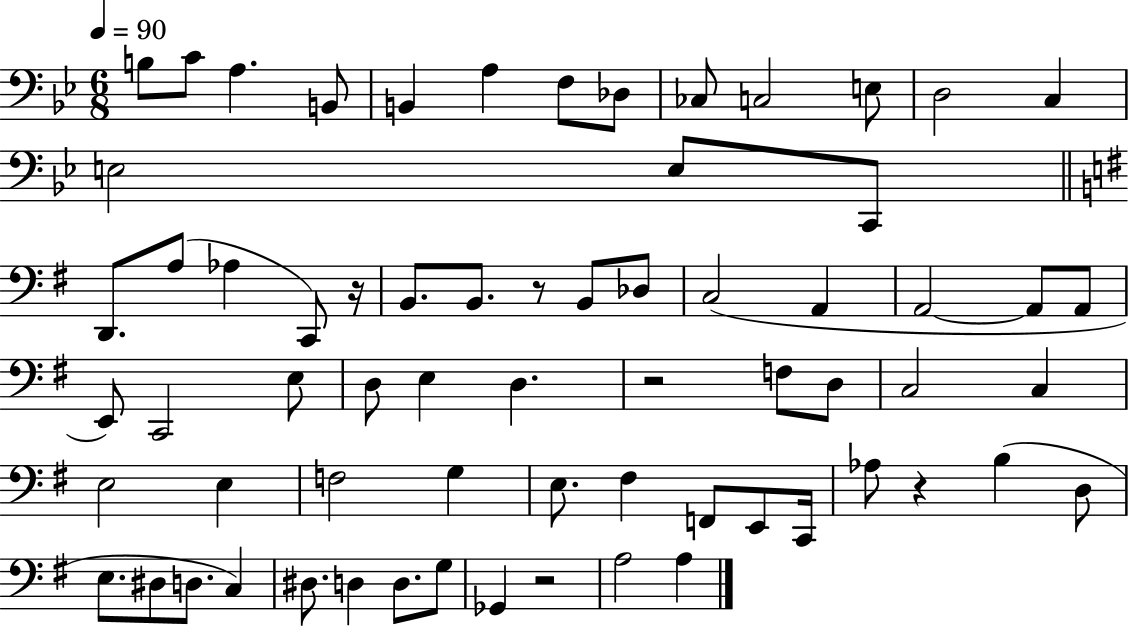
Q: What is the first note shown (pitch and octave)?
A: B3